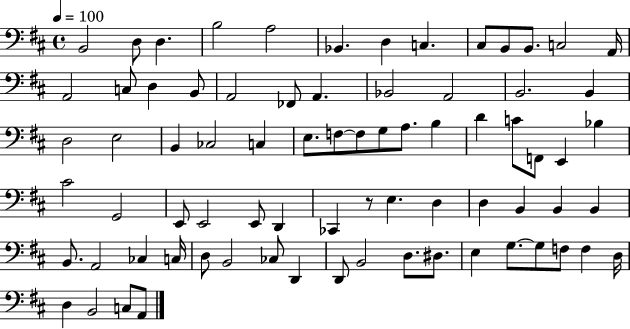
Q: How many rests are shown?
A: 1